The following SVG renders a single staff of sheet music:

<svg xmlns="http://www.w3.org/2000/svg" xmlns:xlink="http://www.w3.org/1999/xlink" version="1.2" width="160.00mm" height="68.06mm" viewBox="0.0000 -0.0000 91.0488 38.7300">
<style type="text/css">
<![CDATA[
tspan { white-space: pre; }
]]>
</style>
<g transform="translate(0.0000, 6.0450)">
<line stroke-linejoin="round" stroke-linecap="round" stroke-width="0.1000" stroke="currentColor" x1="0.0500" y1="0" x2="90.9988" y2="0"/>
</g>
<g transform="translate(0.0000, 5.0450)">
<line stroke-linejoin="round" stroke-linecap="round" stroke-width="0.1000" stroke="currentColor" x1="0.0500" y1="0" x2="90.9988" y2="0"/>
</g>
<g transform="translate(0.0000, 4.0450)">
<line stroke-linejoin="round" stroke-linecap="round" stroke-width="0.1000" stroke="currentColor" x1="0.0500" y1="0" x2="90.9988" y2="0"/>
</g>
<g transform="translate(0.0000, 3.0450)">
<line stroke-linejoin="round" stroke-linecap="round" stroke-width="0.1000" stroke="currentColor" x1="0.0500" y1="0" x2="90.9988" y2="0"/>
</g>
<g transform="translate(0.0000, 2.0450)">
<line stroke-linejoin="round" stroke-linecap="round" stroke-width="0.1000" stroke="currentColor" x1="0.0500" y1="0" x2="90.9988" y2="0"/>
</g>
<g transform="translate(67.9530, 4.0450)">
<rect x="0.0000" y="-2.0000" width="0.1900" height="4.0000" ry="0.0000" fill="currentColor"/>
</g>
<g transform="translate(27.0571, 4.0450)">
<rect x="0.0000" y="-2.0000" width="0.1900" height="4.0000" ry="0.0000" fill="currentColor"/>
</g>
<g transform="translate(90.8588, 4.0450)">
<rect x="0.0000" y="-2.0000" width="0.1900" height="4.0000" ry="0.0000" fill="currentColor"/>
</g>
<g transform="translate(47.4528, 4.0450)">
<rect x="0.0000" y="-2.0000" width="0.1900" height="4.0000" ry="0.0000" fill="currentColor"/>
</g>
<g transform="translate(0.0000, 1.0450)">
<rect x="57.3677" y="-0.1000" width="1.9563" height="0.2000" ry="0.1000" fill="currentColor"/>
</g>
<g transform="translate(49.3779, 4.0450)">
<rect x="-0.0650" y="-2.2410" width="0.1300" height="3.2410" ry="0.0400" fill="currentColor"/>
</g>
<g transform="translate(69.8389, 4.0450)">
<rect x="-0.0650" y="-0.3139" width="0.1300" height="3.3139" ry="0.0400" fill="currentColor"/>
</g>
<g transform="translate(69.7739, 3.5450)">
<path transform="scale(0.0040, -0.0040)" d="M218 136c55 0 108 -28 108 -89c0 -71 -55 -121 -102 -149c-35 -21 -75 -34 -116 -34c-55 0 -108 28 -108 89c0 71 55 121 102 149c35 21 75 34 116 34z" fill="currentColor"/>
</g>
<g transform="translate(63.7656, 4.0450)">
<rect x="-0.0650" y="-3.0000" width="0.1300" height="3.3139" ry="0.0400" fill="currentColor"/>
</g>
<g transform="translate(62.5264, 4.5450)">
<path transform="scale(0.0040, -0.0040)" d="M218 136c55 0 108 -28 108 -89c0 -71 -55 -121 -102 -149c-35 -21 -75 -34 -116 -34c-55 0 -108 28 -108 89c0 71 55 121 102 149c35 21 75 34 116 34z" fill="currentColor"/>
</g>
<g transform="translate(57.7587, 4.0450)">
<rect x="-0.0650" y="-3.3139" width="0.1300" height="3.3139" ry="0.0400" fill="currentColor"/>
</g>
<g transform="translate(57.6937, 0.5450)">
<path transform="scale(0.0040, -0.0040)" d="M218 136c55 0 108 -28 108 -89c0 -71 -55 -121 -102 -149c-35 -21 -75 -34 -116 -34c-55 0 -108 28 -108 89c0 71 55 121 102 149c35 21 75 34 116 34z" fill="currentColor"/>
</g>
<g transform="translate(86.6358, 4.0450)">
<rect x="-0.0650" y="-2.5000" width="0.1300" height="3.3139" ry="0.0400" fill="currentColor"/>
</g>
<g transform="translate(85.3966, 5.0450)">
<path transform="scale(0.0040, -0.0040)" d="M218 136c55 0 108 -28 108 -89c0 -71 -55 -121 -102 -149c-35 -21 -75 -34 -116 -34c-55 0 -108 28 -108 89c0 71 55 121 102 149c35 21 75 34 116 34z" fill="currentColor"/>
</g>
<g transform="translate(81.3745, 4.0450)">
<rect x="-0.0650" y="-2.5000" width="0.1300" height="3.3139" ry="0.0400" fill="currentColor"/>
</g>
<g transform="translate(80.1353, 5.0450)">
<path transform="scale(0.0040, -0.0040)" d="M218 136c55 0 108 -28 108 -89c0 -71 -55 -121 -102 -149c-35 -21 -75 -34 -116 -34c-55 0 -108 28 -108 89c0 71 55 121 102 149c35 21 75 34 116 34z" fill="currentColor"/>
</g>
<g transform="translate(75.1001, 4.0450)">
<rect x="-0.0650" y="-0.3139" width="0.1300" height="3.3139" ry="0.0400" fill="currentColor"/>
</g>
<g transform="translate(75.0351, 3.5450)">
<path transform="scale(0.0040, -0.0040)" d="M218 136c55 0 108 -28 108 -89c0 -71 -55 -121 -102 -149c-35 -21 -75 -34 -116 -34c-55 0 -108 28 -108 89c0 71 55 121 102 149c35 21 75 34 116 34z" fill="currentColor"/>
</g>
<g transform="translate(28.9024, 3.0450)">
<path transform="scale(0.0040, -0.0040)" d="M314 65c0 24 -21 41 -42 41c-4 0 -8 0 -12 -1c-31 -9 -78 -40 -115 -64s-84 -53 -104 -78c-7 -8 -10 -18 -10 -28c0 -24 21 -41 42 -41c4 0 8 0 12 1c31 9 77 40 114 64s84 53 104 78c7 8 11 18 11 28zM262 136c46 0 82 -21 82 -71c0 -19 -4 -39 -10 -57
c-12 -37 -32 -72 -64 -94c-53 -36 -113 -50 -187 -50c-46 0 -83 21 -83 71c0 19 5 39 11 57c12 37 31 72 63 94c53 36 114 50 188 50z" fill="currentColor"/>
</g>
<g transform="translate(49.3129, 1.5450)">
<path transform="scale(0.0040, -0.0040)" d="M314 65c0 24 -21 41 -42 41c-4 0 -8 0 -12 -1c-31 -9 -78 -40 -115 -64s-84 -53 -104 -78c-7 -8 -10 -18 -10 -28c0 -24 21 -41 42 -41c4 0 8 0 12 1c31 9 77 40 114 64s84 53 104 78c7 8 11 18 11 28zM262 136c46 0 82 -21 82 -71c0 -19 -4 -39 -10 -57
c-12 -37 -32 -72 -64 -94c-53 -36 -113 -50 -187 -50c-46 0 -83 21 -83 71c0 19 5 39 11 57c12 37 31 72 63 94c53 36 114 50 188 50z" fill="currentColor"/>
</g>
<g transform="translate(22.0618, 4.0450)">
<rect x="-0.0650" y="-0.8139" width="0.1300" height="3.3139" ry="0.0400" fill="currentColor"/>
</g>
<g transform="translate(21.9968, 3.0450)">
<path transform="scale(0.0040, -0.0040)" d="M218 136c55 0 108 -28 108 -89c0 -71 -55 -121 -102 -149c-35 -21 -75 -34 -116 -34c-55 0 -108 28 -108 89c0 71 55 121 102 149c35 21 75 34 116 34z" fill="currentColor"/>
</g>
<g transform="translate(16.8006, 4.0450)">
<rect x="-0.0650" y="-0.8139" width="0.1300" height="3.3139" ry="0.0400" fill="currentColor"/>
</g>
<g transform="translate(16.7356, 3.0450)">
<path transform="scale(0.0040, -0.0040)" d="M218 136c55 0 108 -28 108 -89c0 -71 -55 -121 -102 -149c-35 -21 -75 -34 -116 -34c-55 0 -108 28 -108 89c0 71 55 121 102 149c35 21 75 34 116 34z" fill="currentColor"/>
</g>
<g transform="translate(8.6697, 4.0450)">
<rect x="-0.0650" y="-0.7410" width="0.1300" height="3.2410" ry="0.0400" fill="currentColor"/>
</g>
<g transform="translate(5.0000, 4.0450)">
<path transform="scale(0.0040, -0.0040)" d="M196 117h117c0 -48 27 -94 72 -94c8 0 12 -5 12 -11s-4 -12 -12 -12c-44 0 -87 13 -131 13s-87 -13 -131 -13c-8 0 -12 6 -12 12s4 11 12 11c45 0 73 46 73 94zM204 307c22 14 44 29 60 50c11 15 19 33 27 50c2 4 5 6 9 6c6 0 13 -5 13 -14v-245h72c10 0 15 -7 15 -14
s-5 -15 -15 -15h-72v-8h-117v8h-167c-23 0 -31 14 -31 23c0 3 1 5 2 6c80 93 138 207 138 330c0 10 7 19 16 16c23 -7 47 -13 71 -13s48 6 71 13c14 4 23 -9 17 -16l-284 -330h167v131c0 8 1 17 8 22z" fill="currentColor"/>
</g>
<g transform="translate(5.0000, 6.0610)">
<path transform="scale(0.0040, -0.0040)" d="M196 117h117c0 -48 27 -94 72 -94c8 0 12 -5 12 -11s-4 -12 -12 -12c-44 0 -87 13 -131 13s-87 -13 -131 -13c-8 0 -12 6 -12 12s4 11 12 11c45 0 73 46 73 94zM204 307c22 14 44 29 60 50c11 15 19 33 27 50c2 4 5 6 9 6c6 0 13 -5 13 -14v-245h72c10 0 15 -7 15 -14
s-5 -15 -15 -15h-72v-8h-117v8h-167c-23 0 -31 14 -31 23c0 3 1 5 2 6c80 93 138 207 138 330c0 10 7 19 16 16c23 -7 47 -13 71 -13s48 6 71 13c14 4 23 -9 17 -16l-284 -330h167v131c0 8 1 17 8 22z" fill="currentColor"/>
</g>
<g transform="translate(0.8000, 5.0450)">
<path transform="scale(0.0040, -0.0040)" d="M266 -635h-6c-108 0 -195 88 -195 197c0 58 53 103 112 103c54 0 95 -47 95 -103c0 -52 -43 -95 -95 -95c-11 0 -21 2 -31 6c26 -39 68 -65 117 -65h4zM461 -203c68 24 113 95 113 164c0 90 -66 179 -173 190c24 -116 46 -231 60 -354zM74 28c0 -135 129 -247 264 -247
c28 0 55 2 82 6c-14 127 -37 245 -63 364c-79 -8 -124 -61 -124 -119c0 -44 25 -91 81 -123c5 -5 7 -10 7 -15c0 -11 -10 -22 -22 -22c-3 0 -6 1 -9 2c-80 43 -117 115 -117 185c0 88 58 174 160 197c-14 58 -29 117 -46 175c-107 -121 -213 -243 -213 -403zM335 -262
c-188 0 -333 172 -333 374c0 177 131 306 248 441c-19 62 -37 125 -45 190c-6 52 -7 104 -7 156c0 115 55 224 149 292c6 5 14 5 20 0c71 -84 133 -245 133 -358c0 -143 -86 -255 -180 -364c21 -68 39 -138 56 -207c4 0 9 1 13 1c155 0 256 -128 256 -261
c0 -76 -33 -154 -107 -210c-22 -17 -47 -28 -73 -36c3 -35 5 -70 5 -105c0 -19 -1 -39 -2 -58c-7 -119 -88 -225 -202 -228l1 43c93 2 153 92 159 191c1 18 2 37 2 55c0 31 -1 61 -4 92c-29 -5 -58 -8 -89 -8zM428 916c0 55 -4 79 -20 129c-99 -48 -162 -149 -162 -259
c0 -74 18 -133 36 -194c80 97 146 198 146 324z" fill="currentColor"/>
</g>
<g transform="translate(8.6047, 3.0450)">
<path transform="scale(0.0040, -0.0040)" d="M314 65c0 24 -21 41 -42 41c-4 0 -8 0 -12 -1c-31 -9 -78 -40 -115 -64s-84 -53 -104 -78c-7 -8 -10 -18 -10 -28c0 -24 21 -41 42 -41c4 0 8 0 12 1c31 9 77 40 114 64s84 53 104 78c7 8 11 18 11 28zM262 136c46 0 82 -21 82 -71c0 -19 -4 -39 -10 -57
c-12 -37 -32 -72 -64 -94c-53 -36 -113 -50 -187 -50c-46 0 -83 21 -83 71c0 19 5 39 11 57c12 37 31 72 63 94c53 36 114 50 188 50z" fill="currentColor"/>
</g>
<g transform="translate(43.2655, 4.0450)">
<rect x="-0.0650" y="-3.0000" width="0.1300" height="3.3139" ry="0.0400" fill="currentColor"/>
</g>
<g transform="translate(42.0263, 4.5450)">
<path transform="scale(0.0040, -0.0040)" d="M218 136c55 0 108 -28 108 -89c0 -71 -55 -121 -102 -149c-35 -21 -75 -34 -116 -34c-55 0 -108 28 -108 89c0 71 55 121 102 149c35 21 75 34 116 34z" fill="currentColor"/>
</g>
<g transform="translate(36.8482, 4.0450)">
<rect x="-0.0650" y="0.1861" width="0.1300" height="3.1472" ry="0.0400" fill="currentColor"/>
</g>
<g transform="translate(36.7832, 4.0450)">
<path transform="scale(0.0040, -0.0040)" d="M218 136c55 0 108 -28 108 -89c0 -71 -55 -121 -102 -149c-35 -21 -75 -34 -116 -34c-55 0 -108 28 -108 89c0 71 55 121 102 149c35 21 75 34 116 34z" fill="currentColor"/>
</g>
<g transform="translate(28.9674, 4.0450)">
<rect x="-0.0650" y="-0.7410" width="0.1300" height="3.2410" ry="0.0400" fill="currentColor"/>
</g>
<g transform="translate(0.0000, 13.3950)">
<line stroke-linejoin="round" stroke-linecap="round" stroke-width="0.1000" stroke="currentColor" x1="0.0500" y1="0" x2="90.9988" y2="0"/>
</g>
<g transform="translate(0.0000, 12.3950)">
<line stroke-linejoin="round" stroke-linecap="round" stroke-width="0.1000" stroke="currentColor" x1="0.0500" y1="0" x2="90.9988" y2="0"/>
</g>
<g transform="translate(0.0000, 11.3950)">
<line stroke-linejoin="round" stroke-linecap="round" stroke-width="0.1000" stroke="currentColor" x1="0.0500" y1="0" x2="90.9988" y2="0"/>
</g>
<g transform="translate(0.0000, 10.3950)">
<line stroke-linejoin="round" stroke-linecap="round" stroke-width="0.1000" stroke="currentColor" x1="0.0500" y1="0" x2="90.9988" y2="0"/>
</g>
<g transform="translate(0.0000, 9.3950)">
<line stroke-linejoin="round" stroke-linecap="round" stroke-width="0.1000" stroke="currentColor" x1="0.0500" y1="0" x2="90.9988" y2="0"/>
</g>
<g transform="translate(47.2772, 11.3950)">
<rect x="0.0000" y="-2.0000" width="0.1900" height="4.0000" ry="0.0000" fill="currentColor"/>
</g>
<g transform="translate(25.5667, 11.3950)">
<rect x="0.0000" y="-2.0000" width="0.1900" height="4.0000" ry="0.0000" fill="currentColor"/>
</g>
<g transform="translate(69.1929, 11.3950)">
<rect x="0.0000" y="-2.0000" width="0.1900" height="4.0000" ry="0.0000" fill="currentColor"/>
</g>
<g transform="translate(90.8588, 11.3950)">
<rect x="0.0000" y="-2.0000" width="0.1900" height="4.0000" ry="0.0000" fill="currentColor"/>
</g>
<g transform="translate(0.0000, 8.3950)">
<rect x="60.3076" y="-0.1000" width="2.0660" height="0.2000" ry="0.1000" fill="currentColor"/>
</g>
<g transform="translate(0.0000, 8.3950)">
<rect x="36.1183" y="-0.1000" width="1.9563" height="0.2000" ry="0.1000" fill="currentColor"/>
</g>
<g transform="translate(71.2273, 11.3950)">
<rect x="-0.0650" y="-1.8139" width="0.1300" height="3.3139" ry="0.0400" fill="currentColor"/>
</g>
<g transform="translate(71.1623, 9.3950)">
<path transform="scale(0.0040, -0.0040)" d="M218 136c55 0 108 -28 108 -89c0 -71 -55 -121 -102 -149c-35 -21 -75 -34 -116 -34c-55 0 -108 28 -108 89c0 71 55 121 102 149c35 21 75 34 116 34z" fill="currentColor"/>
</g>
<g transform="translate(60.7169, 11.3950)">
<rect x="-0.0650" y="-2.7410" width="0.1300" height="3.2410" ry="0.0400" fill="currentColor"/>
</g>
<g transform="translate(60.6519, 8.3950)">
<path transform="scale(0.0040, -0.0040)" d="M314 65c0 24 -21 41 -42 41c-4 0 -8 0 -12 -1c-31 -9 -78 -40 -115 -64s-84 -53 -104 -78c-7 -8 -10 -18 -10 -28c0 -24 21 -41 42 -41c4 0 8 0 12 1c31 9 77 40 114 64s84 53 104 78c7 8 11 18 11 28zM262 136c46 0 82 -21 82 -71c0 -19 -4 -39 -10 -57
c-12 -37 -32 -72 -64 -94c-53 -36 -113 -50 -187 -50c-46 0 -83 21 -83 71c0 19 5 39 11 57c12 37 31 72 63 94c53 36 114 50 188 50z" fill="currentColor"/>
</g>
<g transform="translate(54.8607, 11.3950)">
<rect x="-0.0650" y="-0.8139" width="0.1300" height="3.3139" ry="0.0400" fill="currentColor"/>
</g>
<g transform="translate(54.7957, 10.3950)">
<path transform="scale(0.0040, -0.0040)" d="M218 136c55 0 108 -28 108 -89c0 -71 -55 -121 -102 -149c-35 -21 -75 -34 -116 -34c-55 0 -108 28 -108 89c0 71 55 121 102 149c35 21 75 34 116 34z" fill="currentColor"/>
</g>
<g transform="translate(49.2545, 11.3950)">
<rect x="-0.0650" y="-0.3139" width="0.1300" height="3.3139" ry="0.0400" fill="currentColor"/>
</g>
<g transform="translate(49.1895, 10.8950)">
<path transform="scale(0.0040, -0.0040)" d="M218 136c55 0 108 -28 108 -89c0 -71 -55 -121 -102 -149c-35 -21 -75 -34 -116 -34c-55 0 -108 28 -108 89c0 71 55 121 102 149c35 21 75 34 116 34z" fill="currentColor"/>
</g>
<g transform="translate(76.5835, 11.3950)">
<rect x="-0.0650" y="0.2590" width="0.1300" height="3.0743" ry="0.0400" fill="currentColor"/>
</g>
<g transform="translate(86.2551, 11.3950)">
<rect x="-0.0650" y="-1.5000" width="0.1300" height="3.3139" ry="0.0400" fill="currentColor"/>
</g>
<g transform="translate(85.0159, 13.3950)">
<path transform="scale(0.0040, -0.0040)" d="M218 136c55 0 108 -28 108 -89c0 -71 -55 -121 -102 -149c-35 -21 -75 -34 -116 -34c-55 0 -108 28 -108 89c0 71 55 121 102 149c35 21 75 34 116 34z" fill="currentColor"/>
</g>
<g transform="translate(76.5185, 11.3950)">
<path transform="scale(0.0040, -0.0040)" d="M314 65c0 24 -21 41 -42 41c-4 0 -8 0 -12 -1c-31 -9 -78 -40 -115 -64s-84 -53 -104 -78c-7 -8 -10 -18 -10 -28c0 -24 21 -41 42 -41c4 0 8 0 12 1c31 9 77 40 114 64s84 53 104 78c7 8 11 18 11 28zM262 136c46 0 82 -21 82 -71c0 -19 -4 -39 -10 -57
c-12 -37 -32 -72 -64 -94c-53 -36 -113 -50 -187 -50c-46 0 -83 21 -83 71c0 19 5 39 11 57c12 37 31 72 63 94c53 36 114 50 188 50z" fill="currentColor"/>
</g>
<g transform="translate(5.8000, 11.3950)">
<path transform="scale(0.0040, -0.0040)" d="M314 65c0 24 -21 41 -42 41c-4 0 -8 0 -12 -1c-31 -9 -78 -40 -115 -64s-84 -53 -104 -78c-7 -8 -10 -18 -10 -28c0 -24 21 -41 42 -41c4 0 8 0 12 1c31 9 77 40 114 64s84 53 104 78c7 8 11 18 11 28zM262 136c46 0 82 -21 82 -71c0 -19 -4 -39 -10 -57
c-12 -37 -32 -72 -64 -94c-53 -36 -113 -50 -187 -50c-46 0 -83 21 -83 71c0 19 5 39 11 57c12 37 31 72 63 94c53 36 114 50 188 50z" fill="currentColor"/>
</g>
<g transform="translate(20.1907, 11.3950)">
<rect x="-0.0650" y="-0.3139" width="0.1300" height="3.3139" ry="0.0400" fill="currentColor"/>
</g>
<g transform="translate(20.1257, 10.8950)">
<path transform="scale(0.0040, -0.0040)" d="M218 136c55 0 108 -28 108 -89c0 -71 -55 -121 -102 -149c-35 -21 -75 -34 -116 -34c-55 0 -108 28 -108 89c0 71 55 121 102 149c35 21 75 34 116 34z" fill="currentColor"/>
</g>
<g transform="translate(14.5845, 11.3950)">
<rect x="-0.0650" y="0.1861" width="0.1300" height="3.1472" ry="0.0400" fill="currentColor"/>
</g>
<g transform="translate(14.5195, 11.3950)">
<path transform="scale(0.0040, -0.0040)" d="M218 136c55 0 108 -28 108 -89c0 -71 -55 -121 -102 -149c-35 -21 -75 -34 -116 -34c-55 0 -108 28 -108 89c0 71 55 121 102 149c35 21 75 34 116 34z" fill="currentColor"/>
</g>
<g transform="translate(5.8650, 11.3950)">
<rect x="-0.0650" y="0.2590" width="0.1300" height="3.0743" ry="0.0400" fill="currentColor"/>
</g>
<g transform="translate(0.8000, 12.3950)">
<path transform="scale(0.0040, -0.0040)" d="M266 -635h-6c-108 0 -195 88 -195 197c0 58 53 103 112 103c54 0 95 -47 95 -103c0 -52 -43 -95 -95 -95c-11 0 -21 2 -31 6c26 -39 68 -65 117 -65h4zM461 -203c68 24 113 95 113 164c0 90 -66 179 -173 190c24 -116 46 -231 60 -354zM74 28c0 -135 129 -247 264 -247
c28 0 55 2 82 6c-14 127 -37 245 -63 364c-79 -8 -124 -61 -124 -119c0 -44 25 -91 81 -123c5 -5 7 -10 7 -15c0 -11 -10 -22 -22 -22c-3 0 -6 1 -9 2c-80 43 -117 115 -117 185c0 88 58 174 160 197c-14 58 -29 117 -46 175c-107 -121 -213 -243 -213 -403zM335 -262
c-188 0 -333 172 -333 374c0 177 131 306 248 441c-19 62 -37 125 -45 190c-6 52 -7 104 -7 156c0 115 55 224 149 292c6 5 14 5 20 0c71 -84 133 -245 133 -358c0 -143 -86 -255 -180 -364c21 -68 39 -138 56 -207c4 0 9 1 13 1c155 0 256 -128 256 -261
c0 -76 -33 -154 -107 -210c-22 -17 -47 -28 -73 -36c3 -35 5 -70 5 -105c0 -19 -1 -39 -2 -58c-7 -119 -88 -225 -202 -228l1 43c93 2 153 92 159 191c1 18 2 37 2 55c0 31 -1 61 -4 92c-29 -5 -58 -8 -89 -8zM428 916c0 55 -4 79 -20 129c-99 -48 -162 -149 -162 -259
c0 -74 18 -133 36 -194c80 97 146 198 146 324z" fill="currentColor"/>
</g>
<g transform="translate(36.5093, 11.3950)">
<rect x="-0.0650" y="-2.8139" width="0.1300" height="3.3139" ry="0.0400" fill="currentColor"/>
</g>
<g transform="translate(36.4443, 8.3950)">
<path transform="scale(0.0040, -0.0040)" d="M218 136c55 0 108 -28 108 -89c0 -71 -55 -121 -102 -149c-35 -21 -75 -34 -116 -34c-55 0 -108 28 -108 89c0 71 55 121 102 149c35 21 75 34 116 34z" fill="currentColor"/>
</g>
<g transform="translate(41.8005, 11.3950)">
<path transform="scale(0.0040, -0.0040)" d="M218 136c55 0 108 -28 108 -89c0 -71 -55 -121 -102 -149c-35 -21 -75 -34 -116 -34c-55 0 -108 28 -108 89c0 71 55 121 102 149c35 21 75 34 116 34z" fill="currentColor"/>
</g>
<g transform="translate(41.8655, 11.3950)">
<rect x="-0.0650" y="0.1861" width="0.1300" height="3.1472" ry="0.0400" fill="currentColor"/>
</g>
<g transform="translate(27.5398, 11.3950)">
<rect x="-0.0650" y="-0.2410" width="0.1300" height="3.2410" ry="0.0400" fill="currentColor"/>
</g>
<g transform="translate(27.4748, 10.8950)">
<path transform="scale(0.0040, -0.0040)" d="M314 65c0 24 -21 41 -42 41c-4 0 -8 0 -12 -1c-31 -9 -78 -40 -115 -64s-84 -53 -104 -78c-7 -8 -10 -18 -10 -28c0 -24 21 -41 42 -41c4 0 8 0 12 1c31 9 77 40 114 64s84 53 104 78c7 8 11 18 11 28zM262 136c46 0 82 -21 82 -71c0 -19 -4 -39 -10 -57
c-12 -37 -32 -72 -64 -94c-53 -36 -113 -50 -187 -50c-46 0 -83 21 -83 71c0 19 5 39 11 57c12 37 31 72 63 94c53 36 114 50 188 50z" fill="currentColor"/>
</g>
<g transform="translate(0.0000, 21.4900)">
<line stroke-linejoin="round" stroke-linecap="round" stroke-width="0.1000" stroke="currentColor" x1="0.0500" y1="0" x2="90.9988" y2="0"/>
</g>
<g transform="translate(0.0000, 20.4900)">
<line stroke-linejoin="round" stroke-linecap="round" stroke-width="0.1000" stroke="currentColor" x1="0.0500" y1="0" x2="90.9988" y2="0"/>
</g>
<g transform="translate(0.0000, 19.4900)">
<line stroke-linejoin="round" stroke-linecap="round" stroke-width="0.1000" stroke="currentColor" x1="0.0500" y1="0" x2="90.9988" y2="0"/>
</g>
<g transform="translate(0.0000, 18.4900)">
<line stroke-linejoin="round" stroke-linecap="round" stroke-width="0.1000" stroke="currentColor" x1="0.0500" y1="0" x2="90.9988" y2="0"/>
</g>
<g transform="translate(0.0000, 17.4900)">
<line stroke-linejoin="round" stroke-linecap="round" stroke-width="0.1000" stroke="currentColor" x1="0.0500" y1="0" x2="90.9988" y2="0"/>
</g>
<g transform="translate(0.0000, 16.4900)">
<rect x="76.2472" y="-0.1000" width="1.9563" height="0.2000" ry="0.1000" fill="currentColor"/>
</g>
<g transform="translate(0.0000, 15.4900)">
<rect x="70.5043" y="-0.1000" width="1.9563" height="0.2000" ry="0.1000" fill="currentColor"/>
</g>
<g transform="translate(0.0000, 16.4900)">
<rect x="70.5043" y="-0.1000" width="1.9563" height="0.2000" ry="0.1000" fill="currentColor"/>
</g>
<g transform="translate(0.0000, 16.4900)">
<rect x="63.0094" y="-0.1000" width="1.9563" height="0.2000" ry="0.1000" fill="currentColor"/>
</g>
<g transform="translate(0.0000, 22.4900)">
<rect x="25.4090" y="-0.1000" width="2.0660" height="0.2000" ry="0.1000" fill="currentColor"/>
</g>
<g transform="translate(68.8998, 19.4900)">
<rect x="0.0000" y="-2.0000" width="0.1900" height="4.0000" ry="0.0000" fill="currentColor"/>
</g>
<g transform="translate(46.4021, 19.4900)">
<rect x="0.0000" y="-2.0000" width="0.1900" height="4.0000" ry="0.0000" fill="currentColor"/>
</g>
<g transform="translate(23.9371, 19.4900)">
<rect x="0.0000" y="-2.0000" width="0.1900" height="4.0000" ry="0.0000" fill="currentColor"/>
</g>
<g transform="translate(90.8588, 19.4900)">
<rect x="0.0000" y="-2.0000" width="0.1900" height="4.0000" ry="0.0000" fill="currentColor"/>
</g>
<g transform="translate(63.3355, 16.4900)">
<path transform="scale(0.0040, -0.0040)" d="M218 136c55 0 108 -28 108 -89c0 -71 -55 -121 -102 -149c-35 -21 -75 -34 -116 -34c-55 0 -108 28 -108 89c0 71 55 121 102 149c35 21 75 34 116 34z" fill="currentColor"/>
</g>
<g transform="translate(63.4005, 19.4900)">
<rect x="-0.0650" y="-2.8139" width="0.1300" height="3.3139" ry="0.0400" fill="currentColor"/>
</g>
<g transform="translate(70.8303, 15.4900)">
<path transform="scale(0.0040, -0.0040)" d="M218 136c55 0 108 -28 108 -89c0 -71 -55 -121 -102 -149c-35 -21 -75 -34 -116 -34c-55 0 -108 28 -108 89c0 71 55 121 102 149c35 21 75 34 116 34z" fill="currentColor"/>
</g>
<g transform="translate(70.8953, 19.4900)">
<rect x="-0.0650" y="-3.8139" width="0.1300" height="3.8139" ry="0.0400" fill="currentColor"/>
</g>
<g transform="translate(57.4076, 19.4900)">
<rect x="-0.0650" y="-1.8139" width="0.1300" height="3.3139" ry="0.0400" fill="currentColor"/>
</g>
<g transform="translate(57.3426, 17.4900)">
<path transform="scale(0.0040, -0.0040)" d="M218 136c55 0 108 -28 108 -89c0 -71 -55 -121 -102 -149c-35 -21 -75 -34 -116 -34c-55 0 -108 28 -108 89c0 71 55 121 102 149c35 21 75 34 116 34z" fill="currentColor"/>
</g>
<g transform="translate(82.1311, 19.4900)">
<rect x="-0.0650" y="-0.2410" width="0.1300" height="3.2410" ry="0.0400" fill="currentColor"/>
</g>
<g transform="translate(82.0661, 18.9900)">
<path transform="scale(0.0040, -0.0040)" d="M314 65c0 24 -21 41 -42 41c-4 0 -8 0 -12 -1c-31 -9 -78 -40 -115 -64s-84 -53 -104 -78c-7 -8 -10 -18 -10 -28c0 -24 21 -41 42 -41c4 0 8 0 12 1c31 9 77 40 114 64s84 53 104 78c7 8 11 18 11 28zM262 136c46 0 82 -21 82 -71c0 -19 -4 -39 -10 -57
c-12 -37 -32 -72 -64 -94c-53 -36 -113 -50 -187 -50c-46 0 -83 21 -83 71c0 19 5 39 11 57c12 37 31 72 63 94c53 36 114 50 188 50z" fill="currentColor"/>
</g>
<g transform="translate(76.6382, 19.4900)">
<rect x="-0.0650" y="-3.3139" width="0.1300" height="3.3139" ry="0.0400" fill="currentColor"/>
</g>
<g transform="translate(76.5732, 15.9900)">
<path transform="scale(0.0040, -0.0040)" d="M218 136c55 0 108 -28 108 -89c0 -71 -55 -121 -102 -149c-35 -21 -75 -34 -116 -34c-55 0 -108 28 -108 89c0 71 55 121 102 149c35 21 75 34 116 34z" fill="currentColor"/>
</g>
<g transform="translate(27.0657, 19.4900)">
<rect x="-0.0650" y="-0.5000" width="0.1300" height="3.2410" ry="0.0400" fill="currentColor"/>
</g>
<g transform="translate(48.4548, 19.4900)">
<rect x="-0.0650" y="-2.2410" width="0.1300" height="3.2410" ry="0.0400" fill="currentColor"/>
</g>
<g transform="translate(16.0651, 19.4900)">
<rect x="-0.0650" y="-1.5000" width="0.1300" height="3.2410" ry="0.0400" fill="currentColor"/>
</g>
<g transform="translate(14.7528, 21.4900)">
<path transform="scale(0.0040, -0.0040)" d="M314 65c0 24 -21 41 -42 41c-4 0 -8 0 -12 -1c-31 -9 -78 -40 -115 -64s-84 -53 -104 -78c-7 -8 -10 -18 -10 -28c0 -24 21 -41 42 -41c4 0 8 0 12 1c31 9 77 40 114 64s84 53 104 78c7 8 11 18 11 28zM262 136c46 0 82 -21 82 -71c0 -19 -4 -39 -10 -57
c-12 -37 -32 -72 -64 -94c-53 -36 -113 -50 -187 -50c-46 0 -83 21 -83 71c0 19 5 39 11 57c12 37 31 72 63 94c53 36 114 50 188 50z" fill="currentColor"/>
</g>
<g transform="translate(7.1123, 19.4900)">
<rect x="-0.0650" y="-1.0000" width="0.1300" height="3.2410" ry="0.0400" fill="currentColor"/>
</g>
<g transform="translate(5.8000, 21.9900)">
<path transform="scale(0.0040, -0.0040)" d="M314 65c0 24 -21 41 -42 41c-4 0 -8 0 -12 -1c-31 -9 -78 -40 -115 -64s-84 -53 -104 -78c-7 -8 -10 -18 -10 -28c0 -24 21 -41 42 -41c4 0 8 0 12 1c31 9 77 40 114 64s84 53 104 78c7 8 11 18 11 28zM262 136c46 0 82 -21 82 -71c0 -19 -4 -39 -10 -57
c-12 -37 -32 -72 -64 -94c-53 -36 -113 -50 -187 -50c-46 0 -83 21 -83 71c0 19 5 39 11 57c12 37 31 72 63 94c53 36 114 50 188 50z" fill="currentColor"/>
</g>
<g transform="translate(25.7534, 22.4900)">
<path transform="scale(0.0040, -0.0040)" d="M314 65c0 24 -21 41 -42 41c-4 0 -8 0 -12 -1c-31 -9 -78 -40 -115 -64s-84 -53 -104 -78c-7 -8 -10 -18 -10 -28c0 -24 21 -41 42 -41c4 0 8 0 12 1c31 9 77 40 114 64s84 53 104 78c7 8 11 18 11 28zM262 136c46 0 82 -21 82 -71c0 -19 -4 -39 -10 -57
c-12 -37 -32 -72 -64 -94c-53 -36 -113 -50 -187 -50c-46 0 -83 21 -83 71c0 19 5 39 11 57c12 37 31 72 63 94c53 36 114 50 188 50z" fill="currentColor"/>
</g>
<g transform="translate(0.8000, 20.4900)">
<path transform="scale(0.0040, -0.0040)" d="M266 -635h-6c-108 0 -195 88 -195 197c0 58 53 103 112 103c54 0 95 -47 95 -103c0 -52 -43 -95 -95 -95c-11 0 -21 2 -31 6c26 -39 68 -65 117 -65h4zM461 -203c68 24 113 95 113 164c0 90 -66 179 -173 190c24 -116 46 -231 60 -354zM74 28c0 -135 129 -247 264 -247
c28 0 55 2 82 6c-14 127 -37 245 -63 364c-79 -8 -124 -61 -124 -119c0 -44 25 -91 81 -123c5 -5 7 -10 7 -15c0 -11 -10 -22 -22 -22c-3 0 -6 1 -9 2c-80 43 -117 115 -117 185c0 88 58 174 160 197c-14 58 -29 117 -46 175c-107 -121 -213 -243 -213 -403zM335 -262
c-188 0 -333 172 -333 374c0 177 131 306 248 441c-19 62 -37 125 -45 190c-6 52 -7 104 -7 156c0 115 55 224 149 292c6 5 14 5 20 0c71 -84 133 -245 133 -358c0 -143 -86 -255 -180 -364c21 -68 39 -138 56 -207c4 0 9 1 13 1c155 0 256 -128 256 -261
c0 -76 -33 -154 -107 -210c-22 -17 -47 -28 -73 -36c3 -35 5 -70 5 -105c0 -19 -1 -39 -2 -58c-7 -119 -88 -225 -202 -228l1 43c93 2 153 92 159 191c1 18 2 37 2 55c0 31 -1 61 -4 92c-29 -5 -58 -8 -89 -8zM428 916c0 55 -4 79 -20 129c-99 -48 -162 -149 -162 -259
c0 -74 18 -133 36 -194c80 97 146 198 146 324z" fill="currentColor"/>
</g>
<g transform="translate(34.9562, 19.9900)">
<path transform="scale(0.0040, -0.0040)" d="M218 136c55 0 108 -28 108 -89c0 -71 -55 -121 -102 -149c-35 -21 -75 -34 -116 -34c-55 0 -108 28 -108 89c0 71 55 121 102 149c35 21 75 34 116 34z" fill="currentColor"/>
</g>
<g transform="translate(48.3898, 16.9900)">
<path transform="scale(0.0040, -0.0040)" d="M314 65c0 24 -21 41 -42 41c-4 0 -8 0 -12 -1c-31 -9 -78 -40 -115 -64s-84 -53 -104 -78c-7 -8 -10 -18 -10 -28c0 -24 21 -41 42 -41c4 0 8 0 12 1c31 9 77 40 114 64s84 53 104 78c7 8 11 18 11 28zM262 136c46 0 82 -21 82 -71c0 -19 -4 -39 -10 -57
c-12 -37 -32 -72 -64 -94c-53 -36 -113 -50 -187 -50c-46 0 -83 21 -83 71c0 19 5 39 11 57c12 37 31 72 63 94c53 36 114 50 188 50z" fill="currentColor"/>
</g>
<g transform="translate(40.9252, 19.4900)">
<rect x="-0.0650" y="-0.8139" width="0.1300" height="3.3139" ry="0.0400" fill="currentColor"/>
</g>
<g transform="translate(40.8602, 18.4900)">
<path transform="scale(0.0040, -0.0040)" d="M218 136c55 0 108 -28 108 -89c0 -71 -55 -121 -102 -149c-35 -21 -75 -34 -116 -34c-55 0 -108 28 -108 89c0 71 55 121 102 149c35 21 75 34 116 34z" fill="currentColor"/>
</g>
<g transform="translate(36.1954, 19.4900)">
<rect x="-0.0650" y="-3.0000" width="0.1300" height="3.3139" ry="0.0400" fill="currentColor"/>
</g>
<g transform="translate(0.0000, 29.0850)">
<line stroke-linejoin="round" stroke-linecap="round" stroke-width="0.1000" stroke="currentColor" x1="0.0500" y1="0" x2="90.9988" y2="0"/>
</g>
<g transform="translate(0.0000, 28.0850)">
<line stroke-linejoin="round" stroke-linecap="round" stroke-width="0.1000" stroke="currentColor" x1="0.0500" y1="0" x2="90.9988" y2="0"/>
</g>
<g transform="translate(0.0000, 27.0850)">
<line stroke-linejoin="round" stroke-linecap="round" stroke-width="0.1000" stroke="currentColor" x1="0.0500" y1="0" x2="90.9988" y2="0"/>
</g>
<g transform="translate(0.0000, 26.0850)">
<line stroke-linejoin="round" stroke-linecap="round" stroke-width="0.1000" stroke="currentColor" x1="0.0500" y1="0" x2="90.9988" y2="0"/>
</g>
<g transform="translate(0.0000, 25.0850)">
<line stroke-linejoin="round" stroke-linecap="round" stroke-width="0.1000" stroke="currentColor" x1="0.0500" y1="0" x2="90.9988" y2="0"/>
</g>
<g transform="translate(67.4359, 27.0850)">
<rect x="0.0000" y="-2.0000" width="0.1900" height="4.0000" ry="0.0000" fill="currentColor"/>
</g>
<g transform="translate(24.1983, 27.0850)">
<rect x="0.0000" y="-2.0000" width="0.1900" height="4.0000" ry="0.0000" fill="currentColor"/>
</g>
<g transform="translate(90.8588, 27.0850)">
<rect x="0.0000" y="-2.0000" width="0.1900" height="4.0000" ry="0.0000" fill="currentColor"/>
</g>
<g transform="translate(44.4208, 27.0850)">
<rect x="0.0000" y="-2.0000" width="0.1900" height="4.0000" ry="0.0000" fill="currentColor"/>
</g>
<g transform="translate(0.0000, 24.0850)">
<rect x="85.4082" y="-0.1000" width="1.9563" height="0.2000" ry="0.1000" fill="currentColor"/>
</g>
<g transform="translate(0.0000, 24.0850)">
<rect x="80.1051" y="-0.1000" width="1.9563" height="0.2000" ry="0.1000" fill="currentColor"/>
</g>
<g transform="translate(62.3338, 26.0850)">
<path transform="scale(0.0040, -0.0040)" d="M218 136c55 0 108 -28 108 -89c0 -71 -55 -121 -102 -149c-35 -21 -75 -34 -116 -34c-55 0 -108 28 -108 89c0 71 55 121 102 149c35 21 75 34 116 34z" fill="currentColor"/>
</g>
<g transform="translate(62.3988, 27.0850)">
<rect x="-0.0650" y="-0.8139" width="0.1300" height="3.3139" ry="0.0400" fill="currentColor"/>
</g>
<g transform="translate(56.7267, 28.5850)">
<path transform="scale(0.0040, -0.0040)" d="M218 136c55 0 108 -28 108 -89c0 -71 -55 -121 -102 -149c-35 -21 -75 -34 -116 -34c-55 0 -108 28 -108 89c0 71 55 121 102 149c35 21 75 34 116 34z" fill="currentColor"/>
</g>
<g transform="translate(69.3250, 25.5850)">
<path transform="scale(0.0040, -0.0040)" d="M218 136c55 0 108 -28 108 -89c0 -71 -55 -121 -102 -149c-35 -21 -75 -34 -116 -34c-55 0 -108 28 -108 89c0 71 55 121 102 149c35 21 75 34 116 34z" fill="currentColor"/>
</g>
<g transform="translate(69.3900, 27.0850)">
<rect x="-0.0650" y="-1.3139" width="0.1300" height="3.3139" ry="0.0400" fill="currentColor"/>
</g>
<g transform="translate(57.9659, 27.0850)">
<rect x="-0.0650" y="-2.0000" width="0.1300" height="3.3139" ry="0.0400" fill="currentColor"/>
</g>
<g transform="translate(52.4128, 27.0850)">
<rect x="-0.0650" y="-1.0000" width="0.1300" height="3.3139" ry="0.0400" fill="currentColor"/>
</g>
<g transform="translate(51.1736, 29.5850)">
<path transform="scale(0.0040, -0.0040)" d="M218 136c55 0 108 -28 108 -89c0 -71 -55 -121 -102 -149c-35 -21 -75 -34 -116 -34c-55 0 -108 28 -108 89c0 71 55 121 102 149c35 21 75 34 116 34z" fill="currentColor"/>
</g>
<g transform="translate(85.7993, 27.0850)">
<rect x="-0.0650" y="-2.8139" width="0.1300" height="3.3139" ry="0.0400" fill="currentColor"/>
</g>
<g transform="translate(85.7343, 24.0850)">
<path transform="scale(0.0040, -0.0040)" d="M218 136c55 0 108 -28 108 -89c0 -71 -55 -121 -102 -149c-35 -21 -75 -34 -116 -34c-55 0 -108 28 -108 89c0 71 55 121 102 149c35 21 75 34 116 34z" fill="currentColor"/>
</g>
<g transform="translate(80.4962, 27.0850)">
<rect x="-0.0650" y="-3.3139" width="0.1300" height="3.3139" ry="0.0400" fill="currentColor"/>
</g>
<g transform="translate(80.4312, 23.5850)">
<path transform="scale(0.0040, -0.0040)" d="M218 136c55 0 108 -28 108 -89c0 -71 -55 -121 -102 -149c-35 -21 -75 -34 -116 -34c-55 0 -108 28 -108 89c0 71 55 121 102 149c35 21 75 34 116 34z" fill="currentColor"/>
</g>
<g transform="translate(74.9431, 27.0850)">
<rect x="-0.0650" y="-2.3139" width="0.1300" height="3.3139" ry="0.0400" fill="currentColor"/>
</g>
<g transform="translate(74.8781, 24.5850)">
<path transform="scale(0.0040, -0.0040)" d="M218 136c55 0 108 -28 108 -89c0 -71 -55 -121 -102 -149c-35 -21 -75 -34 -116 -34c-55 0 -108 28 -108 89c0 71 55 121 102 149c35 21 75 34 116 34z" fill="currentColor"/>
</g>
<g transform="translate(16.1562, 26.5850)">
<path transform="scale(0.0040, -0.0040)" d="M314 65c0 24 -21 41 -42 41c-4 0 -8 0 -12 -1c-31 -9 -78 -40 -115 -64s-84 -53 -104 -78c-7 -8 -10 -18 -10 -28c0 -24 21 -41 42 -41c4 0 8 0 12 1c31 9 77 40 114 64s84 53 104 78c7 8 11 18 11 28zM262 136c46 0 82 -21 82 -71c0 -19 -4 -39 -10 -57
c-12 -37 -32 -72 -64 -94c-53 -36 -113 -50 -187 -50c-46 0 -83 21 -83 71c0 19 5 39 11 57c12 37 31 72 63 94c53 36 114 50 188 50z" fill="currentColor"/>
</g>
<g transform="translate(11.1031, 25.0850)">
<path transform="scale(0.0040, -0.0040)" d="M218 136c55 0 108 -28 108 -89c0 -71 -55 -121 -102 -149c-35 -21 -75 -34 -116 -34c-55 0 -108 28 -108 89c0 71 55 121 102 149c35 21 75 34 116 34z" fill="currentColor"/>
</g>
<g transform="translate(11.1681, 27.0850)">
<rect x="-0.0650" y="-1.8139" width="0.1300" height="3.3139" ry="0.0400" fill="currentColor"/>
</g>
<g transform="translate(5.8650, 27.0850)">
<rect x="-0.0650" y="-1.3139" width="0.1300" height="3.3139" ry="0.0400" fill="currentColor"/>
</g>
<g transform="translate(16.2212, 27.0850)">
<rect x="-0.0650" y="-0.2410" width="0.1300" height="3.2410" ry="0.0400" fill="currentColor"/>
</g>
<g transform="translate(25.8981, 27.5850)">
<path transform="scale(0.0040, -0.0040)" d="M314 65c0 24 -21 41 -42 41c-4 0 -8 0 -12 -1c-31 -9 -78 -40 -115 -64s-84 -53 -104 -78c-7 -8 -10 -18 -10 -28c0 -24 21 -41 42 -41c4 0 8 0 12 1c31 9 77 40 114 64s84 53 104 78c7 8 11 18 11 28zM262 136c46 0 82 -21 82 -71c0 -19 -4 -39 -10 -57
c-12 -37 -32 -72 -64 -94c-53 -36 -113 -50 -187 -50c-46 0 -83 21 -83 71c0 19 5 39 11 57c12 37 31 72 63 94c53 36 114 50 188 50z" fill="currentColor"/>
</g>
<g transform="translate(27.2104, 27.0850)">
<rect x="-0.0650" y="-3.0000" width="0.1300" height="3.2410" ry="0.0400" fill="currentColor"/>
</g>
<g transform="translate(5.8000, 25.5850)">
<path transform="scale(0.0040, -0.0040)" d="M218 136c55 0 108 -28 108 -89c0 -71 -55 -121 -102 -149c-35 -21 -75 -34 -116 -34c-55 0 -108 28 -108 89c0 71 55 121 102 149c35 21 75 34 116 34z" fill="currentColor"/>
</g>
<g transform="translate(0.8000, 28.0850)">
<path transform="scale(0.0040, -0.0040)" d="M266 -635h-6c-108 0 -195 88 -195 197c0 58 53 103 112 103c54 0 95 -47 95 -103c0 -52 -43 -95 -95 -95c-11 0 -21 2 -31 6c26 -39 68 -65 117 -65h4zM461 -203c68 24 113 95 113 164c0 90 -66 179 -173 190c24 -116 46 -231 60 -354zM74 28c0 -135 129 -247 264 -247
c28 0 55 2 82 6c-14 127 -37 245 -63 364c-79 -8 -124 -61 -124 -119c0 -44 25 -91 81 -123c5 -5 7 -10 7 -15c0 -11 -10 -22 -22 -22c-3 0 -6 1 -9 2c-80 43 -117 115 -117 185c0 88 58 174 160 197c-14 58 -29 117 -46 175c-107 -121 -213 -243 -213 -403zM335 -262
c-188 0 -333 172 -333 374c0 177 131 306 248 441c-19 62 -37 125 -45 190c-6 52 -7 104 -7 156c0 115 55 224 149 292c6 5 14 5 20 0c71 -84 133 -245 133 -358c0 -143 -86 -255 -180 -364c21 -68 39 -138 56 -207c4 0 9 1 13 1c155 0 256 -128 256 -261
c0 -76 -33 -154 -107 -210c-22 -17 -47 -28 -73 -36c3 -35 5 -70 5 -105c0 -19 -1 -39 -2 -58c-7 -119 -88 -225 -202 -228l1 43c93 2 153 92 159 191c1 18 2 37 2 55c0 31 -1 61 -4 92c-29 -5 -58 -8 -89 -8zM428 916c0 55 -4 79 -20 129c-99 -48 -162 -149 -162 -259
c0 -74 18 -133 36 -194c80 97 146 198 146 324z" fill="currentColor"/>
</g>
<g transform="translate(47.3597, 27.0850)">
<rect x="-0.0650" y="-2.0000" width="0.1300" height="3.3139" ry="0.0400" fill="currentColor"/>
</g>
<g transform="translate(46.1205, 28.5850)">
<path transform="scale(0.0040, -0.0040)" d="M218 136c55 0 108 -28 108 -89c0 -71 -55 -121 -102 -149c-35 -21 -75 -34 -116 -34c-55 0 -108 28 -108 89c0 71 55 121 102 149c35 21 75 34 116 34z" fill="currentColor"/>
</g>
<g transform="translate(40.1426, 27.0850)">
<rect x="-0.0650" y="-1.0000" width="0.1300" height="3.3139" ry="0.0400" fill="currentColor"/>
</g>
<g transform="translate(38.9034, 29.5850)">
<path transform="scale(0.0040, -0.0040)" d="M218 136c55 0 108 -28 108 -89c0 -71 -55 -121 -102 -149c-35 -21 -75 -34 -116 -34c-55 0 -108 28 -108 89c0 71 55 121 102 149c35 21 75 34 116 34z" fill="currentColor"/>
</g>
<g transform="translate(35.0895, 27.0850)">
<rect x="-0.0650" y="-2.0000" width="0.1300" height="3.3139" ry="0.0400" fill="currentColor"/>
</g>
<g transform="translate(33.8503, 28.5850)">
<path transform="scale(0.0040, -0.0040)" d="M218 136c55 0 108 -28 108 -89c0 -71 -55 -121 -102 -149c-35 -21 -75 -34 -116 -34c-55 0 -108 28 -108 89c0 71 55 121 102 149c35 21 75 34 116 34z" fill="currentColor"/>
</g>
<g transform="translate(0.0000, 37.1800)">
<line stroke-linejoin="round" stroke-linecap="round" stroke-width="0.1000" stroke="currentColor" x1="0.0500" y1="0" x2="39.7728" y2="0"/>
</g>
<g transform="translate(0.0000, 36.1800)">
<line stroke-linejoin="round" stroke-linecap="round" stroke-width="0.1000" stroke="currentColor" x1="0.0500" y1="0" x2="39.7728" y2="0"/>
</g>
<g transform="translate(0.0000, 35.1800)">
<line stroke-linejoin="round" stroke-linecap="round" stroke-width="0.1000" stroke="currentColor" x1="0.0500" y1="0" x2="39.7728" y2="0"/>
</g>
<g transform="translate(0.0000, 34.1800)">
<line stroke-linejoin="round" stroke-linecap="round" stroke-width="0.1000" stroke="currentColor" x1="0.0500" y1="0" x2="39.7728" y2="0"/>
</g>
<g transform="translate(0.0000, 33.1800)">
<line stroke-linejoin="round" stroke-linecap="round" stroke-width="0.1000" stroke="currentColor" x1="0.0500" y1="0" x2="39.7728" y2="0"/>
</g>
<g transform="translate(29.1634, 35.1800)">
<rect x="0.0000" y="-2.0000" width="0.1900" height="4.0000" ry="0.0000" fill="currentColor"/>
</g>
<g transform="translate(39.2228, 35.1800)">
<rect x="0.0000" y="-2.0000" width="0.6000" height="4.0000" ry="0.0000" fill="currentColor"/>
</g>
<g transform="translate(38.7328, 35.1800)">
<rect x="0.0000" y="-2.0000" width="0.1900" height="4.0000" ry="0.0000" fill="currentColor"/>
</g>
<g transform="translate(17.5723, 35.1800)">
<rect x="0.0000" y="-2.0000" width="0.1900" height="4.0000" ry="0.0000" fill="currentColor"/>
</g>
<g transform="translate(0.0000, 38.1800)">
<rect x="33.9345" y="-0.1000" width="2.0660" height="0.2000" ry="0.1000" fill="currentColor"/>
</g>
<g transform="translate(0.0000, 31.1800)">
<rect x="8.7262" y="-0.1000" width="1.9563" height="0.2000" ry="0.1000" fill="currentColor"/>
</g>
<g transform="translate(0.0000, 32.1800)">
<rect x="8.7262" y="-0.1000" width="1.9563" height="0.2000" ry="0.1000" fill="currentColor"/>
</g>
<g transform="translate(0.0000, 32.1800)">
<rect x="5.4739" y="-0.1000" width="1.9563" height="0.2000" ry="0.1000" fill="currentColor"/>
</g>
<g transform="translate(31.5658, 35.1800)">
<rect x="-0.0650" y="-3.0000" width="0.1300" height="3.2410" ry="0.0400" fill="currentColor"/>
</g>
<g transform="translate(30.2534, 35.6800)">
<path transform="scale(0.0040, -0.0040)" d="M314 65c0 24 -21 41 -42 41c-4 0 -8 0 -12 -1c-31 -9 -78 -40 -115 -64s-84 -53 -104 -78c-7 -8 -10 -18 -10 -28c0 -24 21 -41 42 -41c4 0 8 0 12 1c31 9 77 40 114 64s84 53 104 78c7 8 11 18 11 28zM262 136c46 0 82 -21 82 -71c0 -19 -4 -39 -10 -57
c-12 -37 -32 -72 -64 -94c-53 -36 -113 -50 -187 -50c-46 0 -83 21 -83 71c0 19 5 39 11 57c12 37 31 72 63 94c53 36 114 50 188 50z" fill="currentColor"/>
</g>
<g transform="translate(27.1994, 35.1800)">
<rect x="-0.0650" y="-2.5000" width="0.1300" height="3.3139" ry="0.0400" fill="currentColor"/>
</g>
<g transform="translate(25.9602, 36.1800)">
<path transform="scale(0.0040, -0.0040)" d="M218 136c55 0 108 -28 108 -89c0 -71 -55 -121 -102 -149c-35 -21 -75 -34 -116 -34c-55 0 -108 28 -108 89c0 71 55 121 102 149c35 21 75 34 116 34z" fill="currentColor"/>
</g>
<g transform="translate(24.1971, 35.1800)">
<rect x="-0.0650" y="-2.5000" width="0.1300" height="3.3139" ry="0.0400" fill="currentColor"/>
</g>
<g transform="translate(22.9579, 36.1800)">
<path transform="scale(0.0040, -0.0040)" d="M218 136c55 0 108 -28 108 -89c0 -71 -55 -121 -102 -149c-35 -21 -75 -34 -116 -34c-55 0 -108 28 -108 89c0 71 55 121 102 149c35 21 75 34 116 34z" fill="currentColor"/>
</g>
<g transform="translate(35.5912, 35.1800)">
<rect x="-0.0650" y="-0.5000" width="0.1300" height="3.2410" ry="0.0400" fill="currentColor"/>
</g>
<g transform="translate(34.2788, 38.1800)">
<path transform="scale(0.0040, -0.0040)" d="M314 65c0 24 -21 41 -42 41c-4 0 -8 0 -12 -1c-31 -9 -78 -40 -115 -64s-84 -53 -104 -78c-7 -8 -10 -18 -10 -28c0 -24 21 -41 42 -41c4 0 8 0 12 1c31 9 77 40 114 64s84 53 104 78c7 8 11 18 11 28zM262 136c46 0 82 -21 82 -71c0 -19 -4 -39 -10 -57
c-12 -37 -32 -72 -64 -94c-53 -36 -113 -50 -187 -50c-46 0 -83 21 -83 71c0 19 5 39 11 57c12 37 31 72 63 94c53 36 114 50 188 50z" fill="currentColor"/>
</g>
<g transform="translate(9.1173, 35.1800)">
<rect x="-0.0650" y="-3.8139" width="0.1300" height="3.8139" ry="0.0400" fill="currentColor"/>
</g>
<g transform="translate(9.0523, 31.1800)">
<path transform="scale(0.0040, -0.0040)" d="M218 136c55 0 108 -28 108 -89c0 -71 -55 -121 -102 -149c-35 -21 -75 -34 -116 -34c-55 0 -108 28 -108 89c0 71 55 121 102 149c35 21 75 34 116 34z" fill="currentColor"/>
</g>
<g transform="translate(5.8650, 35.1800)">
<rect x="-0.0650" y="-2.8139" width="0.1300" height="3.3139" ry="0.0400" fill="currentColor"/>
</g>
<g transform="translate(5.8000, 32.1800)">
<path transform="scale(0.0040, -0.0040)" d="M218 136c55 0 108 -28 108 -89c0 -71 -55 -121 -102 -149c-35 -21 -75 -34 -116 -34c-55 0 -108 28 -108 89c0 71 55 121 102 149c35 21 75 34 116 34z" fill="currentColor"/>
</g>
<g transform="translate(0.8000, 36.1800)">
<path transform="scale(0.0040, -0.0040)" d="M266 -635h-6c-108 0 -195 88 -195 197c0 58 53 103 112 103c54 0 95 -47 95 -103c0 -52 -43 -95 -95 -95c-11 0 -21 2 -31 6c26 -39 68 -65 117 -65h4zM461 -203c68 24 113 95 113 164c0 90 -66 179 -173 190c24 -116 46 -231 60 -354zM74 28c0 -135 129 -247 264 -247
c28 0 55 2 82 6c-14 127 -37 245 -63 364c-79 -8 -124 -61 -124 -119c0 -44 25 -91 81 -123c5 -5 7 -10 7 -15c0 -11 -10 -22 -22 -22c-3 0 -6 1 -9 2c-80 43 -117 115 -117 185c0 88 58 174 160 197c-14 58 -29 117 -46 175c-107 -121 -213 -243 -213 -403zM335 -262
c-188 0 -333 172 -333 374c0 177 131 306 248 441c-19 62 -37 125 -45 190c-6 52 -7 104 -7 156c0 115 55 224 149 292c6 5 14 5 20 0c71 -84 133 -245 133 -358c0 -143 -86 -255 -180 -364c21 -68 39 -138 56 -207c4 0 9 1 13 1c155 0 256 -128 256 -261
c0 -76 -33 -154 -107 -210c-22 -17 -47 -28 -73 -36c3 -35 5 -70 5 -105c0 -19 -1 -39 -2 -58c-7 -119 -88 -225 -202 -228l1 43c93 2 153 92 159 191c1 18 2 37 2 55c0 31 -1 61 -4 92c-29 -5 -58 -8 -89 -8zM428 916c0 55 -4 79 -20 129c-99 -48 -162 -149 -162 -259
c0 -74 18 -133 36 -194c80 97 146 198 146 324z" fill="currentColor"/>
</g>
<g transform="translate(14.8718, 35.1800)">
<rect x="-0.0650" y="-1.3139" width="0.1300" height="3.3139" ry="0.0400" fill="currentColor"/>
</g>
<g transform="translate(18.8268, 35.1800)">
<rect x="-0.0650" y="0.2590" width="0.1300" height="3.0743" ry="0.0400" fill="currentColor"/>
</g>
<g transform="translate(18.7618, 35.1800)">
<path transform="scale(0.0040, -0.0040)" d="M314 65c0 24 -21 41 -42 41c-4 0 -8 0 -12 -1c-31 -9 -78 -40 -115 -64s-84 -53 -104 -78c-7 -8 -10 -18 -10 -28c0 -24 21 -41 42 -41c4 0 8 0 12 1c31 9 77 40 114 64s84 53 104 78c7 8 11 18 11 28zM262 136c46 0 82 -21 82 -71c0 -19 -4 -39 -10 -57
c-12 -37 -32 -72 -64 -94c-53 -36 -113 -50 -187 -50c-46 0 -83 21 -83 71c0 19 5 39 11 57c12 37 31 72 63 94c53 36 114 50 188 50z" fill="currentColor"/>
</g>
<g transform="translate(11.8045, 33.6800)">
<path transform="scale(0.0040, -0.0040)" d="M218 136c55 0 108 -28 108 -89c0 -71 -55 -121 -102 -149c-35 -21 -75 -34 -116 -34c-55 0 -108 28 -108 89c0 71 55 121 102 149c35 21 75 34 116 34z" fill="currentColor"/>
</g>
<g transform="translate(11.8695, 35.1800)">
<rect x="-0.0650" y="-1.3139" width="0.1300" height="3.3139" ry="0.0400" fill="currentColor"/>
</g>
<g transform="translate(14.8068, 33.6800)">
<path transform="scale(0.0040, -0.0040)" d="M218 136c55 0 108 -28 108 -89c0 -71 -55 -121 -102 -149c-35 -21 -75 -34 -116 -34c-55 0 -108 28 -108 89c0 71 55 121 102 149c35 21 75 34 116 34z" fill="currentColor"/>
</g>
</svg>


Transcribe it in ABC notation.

X:1
T:
M:4/4
L:1/8
K:C
d4 d2 d2 | d4 B2 A2 | g4 b2 A2 | c2 c2 G2 G2 |
B4 B2 c2 | c4 a2 B2 | c2 d2 a4 | f2 B4 E2 |
D4 E4 | C4 A2 d2 | g4 f2 a2 | c'2 b2 c4 |
e2 f2 c4 | A4 F2 D2 | F2 D2 F2 d2 | e2 g2 b2 a2 |
a2 c'2 e2 e2 | B4 G2 G2 | A4 C4 |]